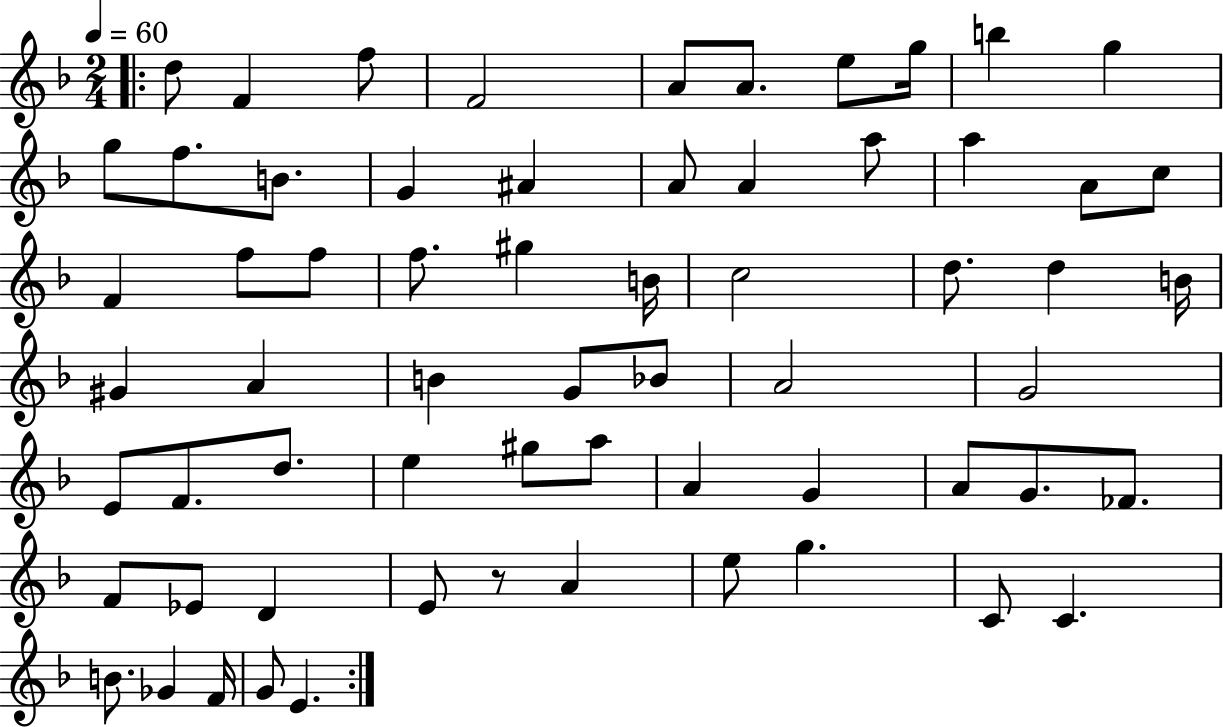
D5/e F4/q F5/e F4/h A4/e A4/e. E5/e G5/s B5/q G5/q G5/e F5/e. B4/e. G4/q A#4/q A4/e A4/q A5/e A5/q A4/e C5/e F4/q F5/e F5/e F5/e. G#5/q B4/s C5/h D5/e. D5/q B4/s G#4/q A4/q B4/q G4/e Bb4/e A4/h G4/h E4/e F4/e. D5/e. E5/q G#5/e A5/e A4/q G4/q A4/e G4/e. Fb4/e. F4/e Eb4/e D4/q E4/e R/e A4/q E5/e G5/q. C4/e C4/q. B4/e. Gb4/q F4/s G4/e E4/q.